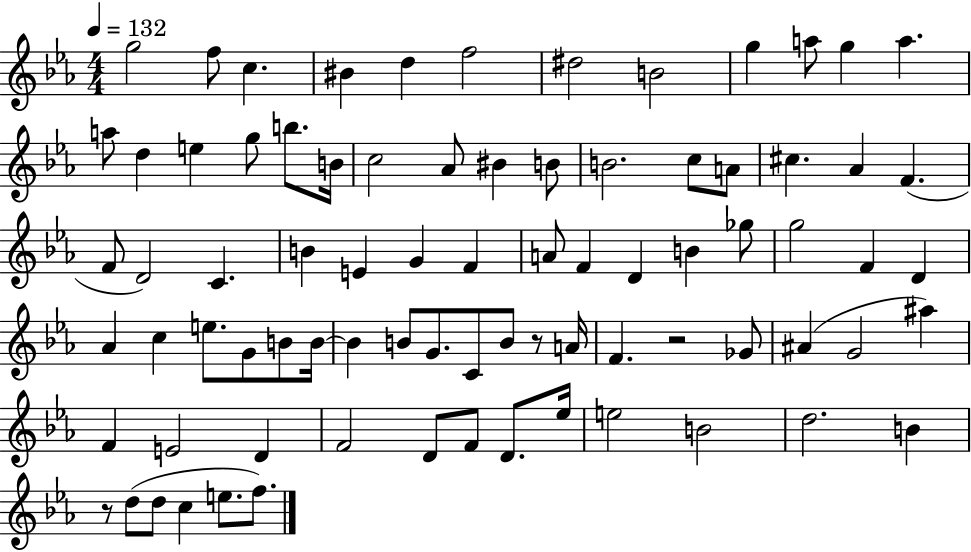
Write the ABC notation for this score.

X:1
T:
M:4/4
L:1/8
Q:1/4=132
K:Eb
g4 f c3 | ^B2 d2 f4 | ^d4 =B4 | g2 =a g2 =a3 |
=a d2 =e2 g =b3/2 =B/2 | c4 A ^B2 =B | =B6 c =A | ^c3 A2 (F3 |
F D4) C3 | =B2 =E2 G2 F2 | =A F2 D2 =B2 _g | g4 F2 D2 |
A2 c2 =e3/2 G =B =B/2- | =B2 =B G3/2 C =B z =A/2 | F3 z4 _G | (^A2 G4 ^a2) |
F2 =E4 D2 | F4 D F D3/2 e/2 | =e4 =B4 | d6 =B2 |
z (d d c2 =e3/2 f3/2) |]